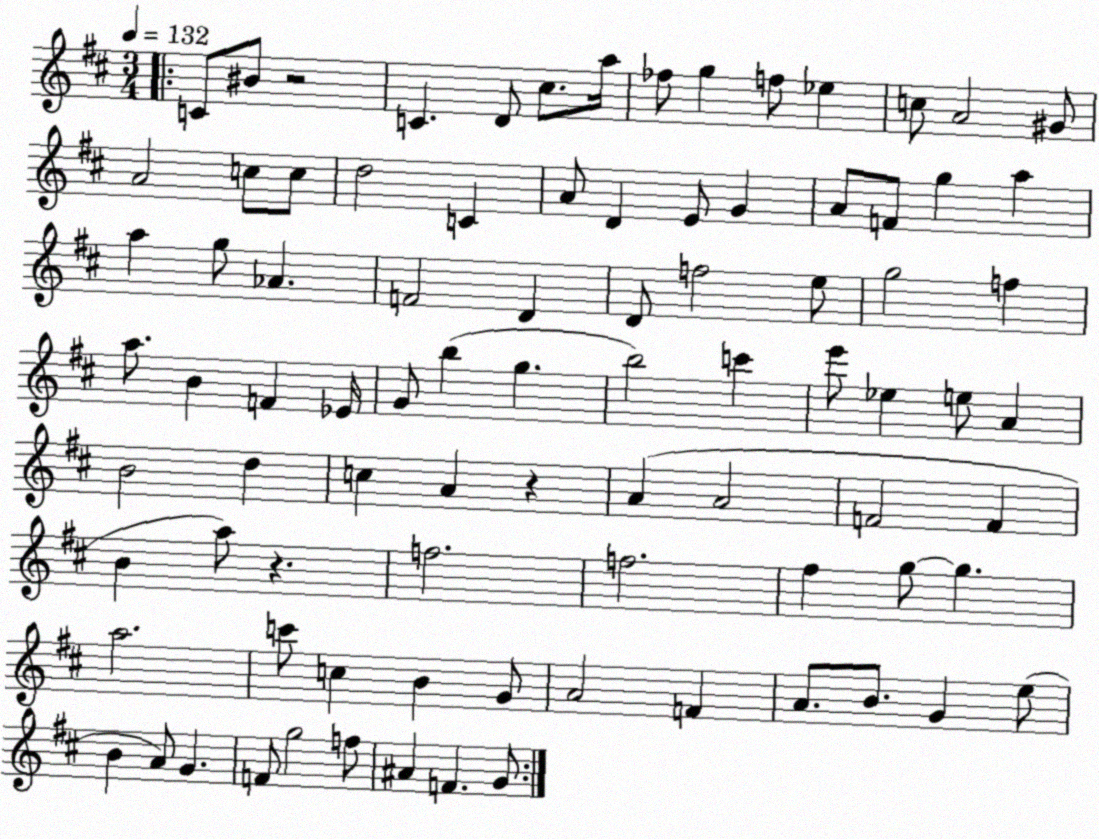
X:1
T:
M:3/4
L:1/8
Q:1/4=132
K:D
|: =C ^B z4 | =C3 D ^c3/2 a/2 | _f g2 =f _e2 | =c A4 ^G |
A4 =c =c | d4 =C2 | A D2 E G2 | A =F g2 a2 |
a2 g _A3 | =F4 D2 | D =f4 e | g4 =f2 |
a3/2 B2 =F2 _E/2 | G (b2 g3 | b4) =c'2 | e' _e2 =e A2 |
B4 d2 | =c2 A2 z2 | (A2 A4 | =F4 =F2 |
B2 a) z3 | =f6 | =f6 | f2 g- g3 |
a6 | =c' =c2 B2 G | A4 =F2 | A3/2 B3/2 G2 (e |
B2 A) G3 | =F g4 =f | ^A2 =F3 G :|